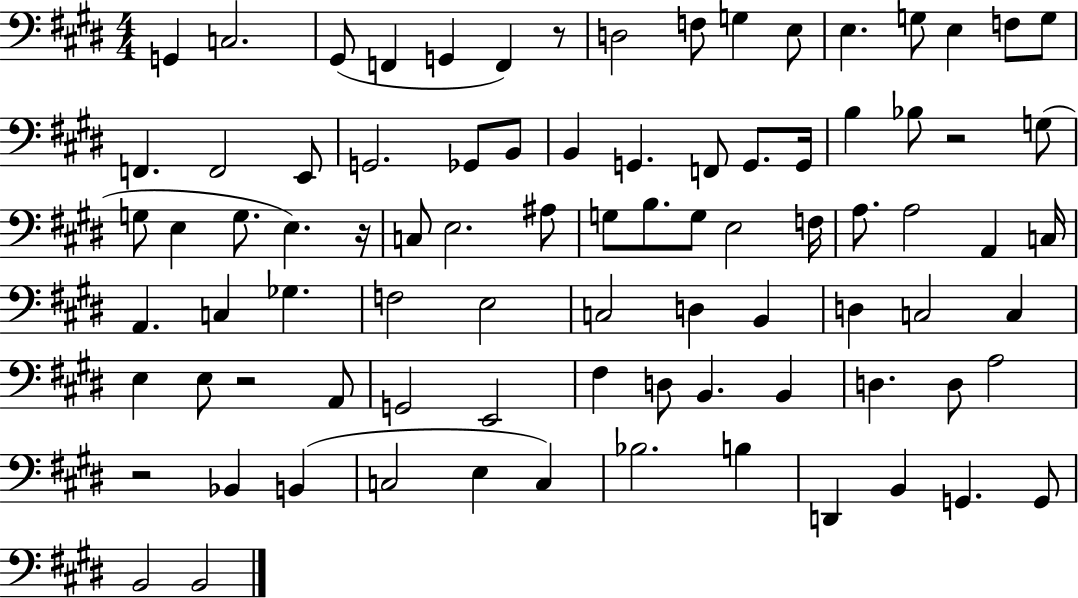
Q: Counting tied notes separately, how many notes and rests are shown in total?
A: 86